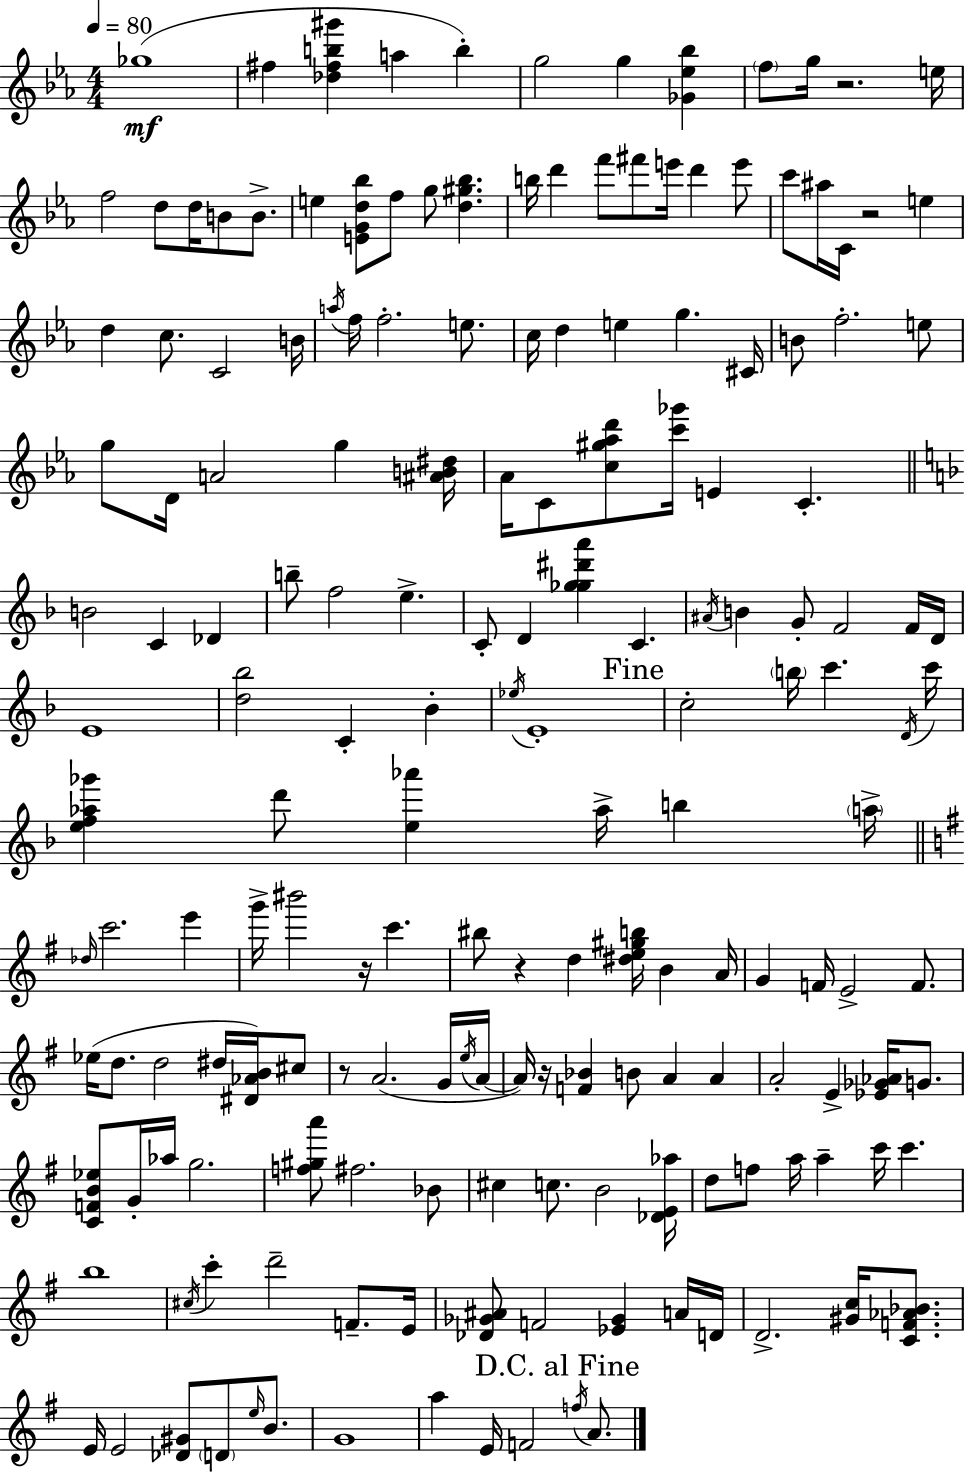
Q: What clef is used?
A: treble